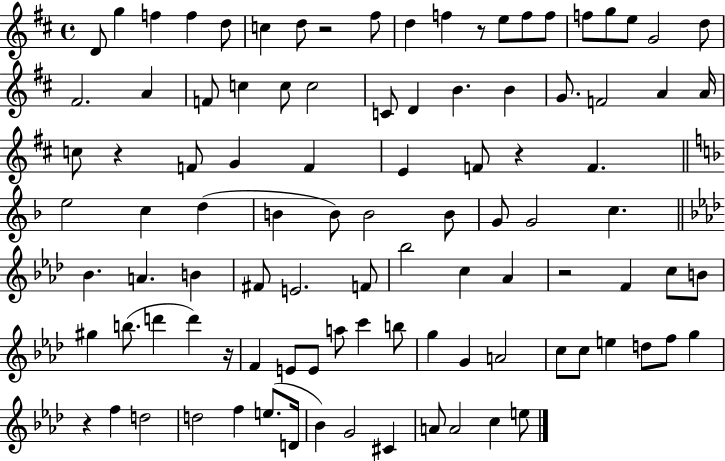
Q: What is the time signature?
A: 4/4